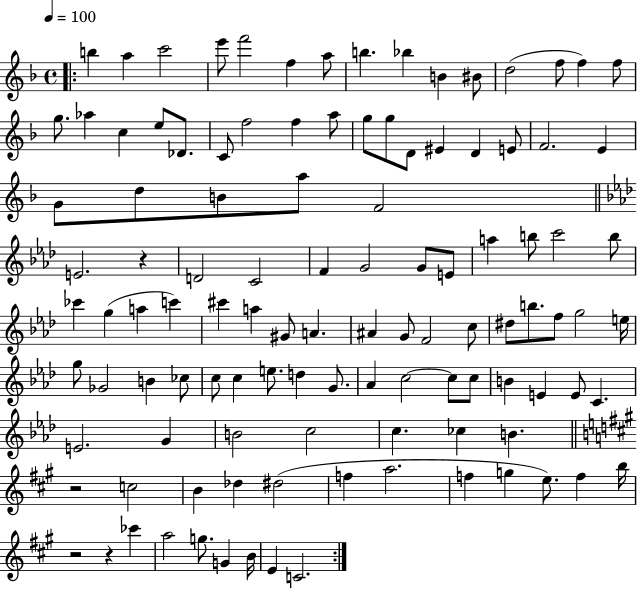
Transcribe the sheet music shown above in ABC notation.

X:1
T:
M:C
L:1/8
Q:1/4=100
K:F
|: =b2 a2 c'4 | e' f'4 f2 a | =b3 _b2 =B2 ^B | (d4 f f2) f |
g3/2 _a2 c2 e _D3/2 | C f4 f2 a | g g D ^E2 D2 =E | F6 E2 |
G d =B a F4 ||
K:Ab
=E6 z2 | =D4 C4 | F2 G4 G =E | =a2 =b c'4 =b |
_c'2 (g2 =a2 =c'2) | ^c'2 =a2 ^G =A3 | ^A2 G F4 c | ^d =b3/2 f g4 =e/2 |
g _G4 =B2 _c | c c2 =e3/2 =d2 G3/2 | A2 c4- c c | =B2 =E2 =E C3 |
=E6 G2 | =B4 c4 | c3 _c2 =B3 ||
K:A
z4 =c4 | B2 _d2 (^d4 | =f2 a6 | =f2 =g2 e3/2) =f2 b/2 |
z4 z2 _c'2 | a4 =g3/2 =G2 B/2 | E2 =C6 :|